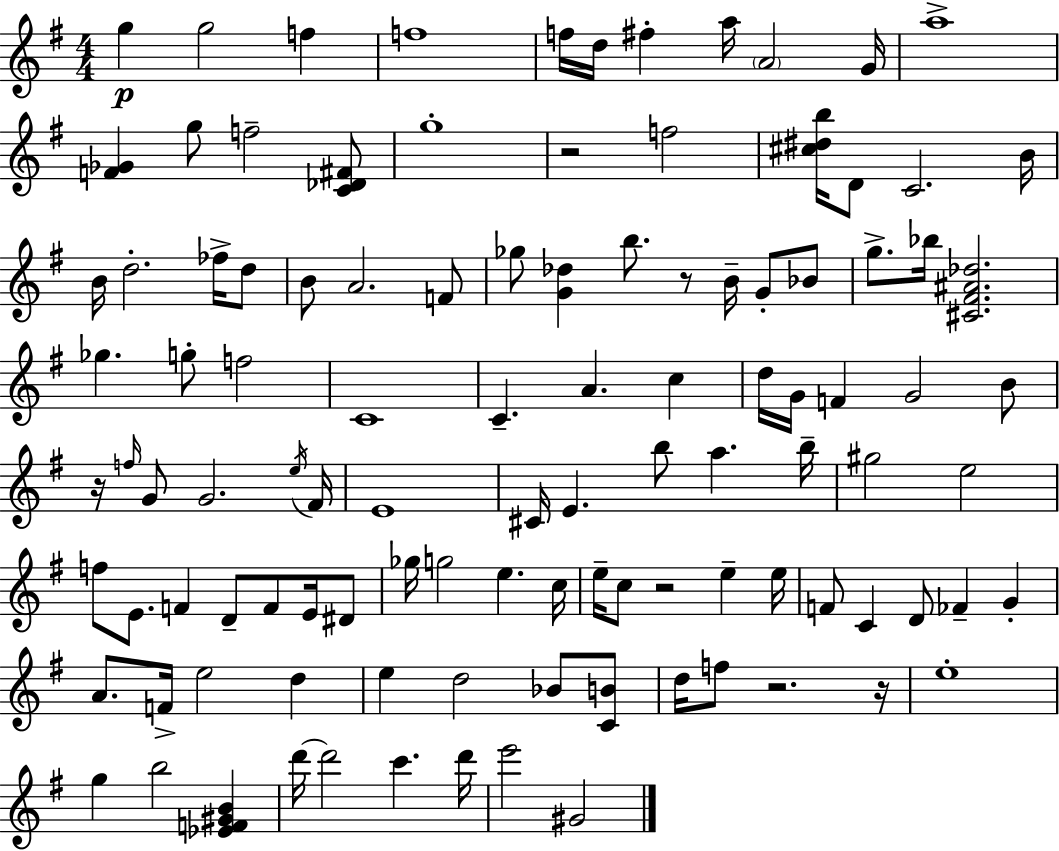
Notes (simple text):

G5/q G5/h F5/q F5/w F5/s D5/s F#5/q A5/s A4/h G4/s A5/w [F4,Gb4]/q G5/e F5/h [C4,Db4,F#4]/e G5/w R/h F5/h [C#5,D#5,B5]/s D4/e C4/h. B4/s B4/s D5/h. Fb5/s D5/e B4/e A4/h. F4/e Gb5/e [G4,Db5]/q B5/e. R/e B4/s G4/e Bb4/e G5/e. Bb5/s [C#4,F#4,A#4,Db5]/h. Gb5/q. G5/e F5/h C4/w C4/q. A4/q. C5/q D5/s G4/s F4/q G4/h B4/e R/s {F5/s} G4/e G4/h. {E5/s} F#4/s E4/w C#4/s E4/q. B5/e A5/q. B5/s G#5/h E5/h F5/e E4/e. F4/q D4/e F4/e E4/s D#4/e Gb5/s G5/h E5/q. C5/s E5/s C5/e R/h E5/q E5/s F4/e C4/q D4/e Fb4/q G4/q A4/e. F4/s E5/h D5/q E5/q D5/h Bb4/e [C4,B4]/e D5/s F5/e R/h. R/s E5/w G5/q B5/h [Eb4,F4,G#4,B4]/q D6/s D6/h C6/q. D6/s E6/h G#4/h